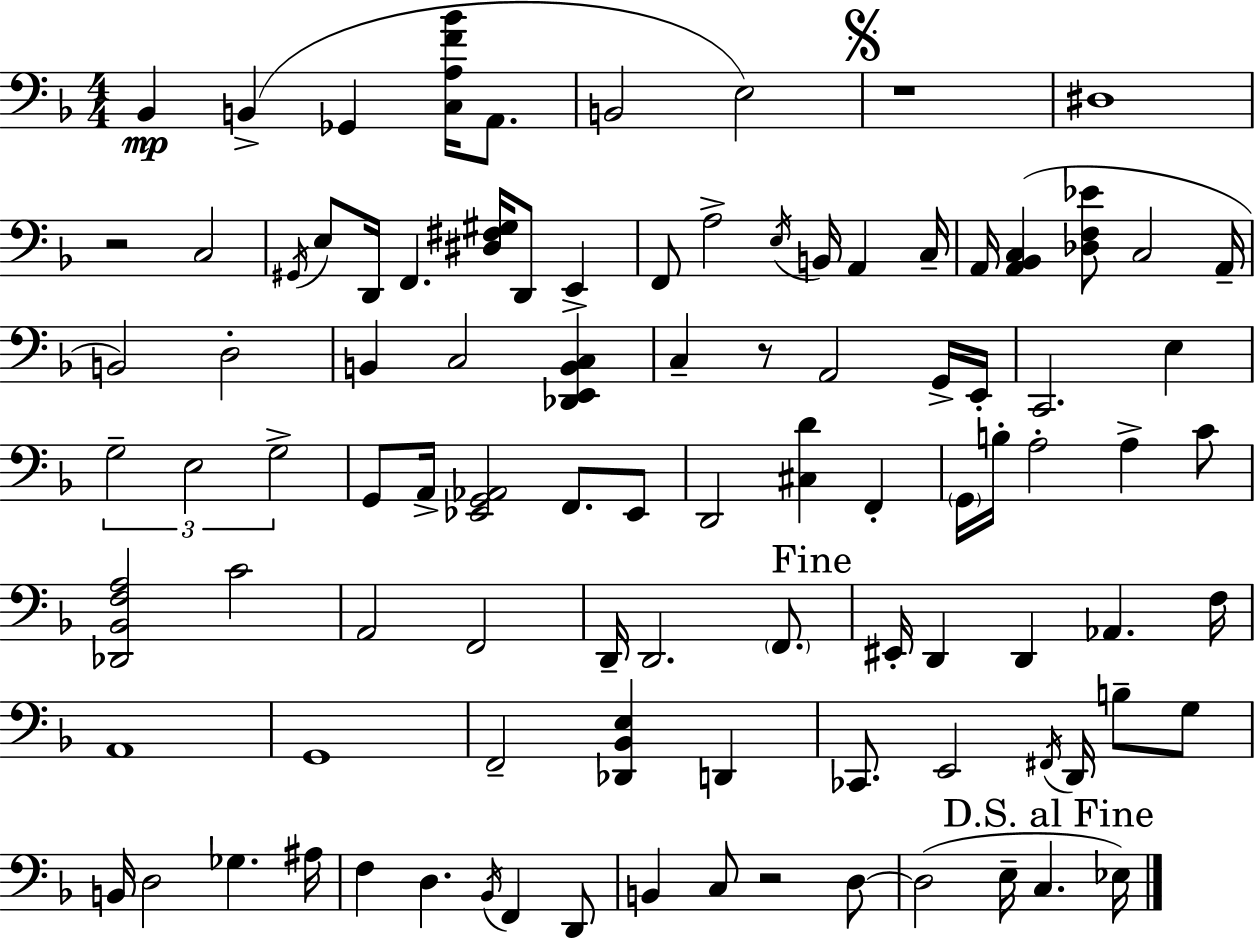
X:1
T:
M:4/4
L:1/8
K:F clef=bass
!mp!B,,2 (!accent!=B,,2 _G,,2 [C,A,F_B]/2 A,,3/2 | =B,,4 E,4) !segno!| z8 | ^D,8 |
z4 C,4 | {/^G,,/2} E, D,,/2 F,,3 [^D,^F,^G,]/2 =D,, !accent!E,,2 | F,, !accent!A,4 {/E,/2} =B,,/2 A,,2 !tenuto!C,/2 | A,,/2 ([A,,B,,C,]2 [_D,F,_E] C,4 !tenuto!A,,/2 |
=B,,4) .D,4 | =B,,2 C,4 [_D,,E,,=B,,C,]2 | !tenuto!C,2 z A,,4 !accent!G,,/2 .E,,/2 | C,,6 E,2 |
(3!tenuto!G,4 E,4 !accent!G,4 | G,, !accent!A,,/2 [_E,,G,,_A,,]4 F,,3/2 _E,, | D,,4 [^C,D]2 .F,,2 | G,,/2 .=B,/2 .A,4 !accent!A,2 C |
[_D,,B,,F,A,]4 C4 | A,,4 F,,4 | !tenuto!D,,/2 D,,6 F,,3/2 "^Fine"| .^E,,/2 D,,2 D,,2 _A,,3 F,/2 |
A,,8 | G,,8 | !tenuto!F,,4 [_D,,B,,E,]2 =D,,2 | _C,,3/2 E,,4 {/^F,,/2} D,,/2 !tenuto!=B, G, |
=B,,/2 D,4 _G,3 ^A,/2 | F,2 D,3 {/B,,/2} F,,2 D,, | =B,,2 C, z4 D,- | (D,4 !tenuto!E,/2 C,3 _E,/2) "^D.S. al Fine"|]